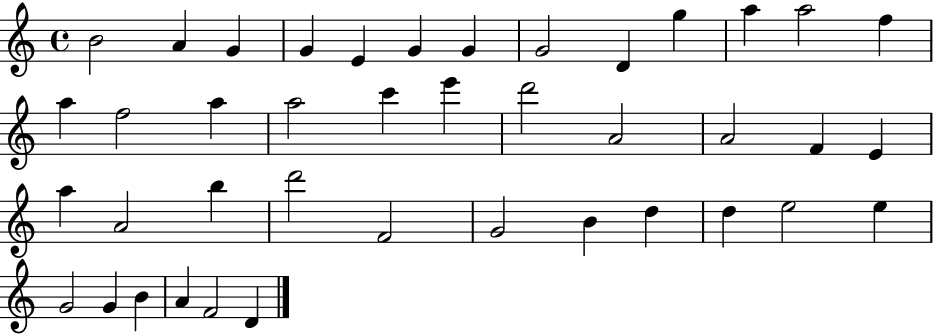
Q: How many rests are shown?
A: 0